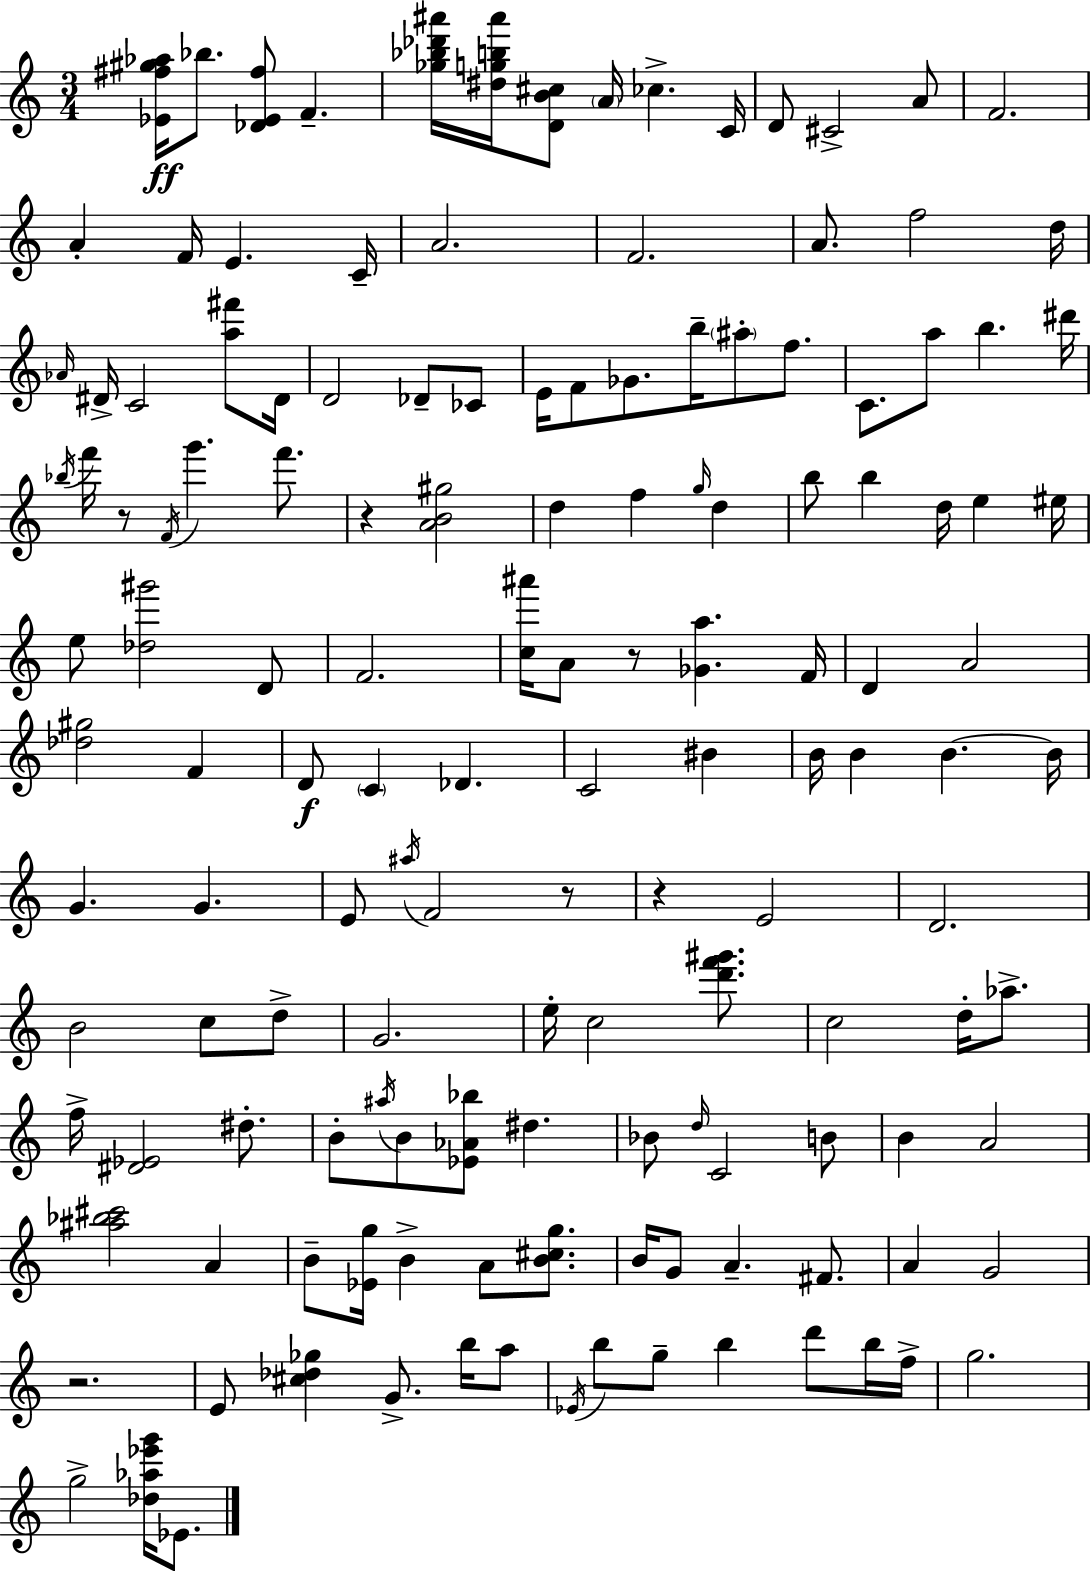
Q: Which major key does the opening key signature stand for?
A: C major